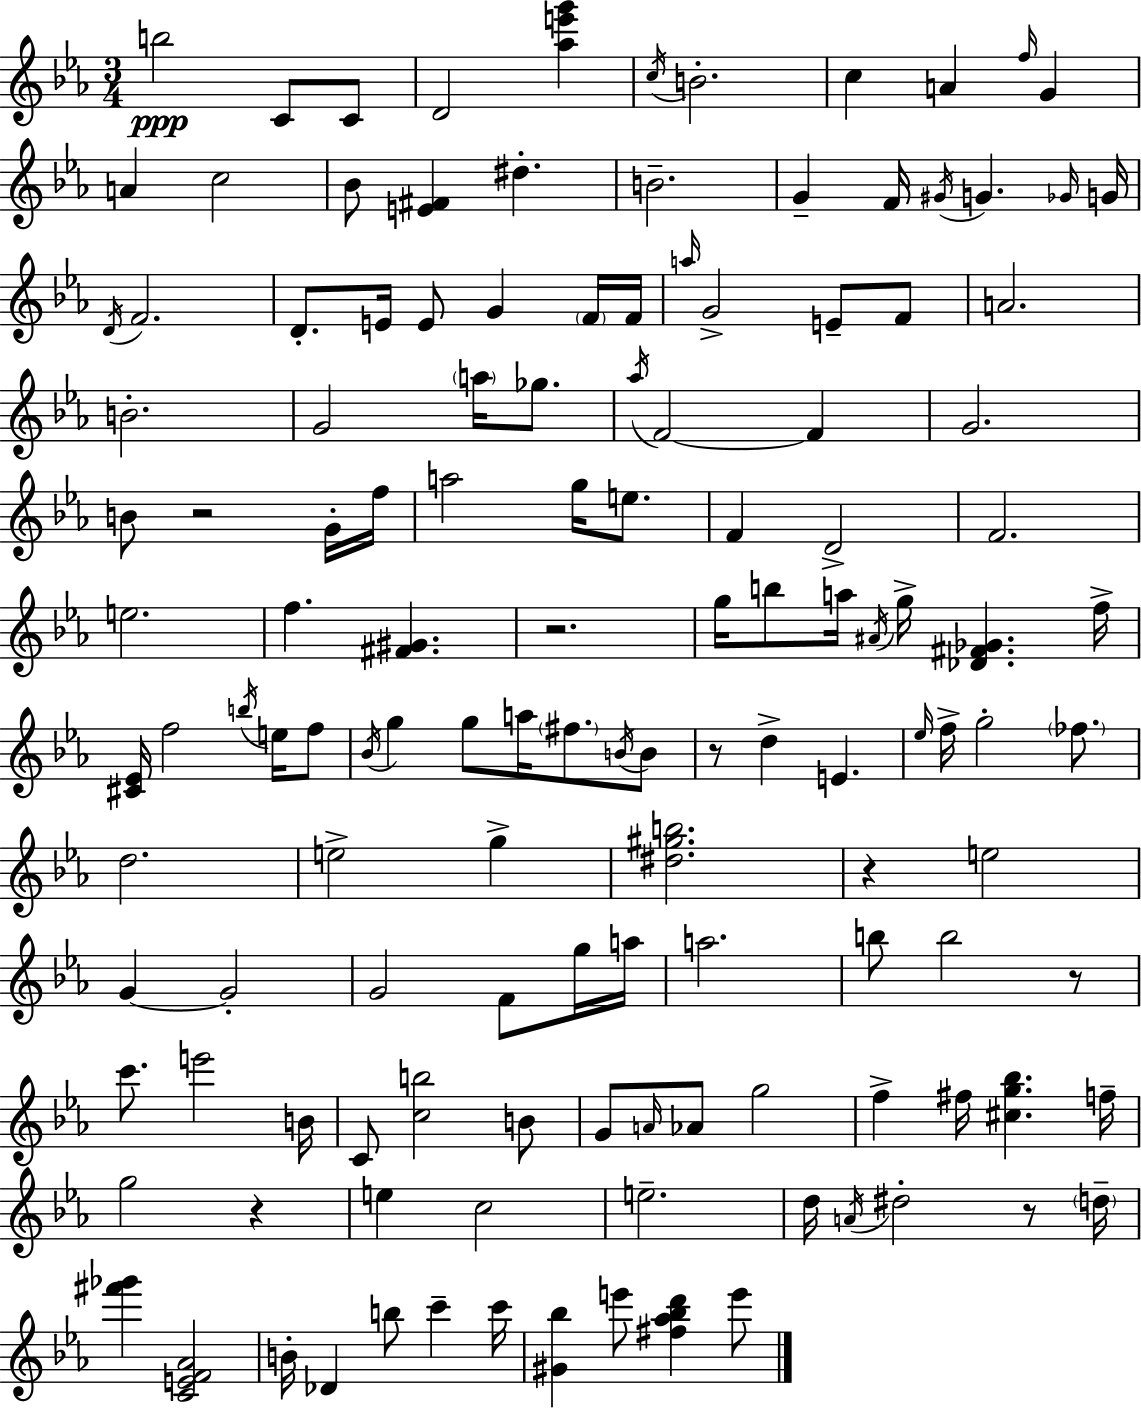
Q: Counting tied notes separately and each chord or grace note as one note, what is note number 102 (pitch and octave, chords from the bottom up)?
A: G4